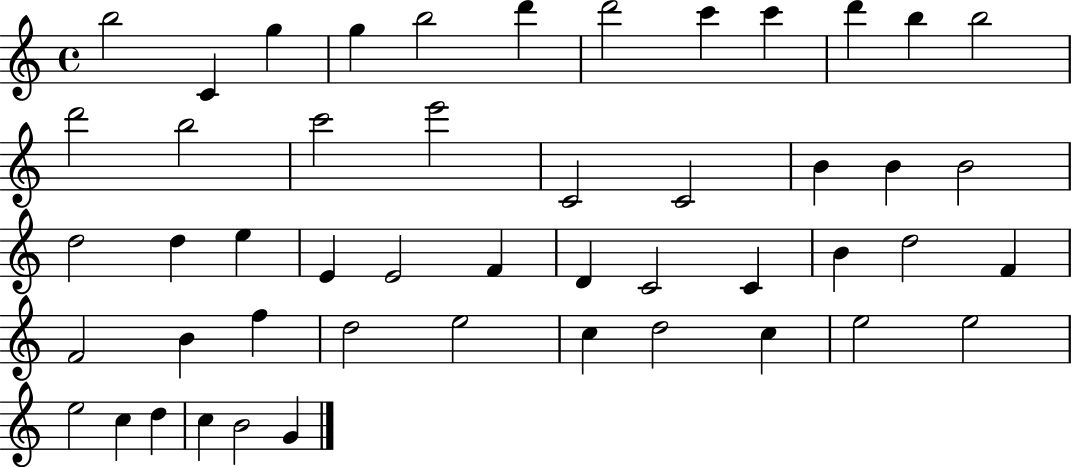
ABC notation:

X:1
T:
M:C
L:1/8
K:C
b4 C2 g2 | g2 b4 d'2 | d'4 c'2 c'2 | d'2 b2 b4 |
d'4 b4 | c'4 e'4 | C4 C4 | B2 B2 B4 |
d4 d2 e2 | E2 E4 F2 | D2 C4 C2 | B2 d4 F2 |
F4 B2 f2 | d4 e4 | c2 d4 c2 | e4 e4 |
e4 c2 d2 | c2 B4 G2 |]